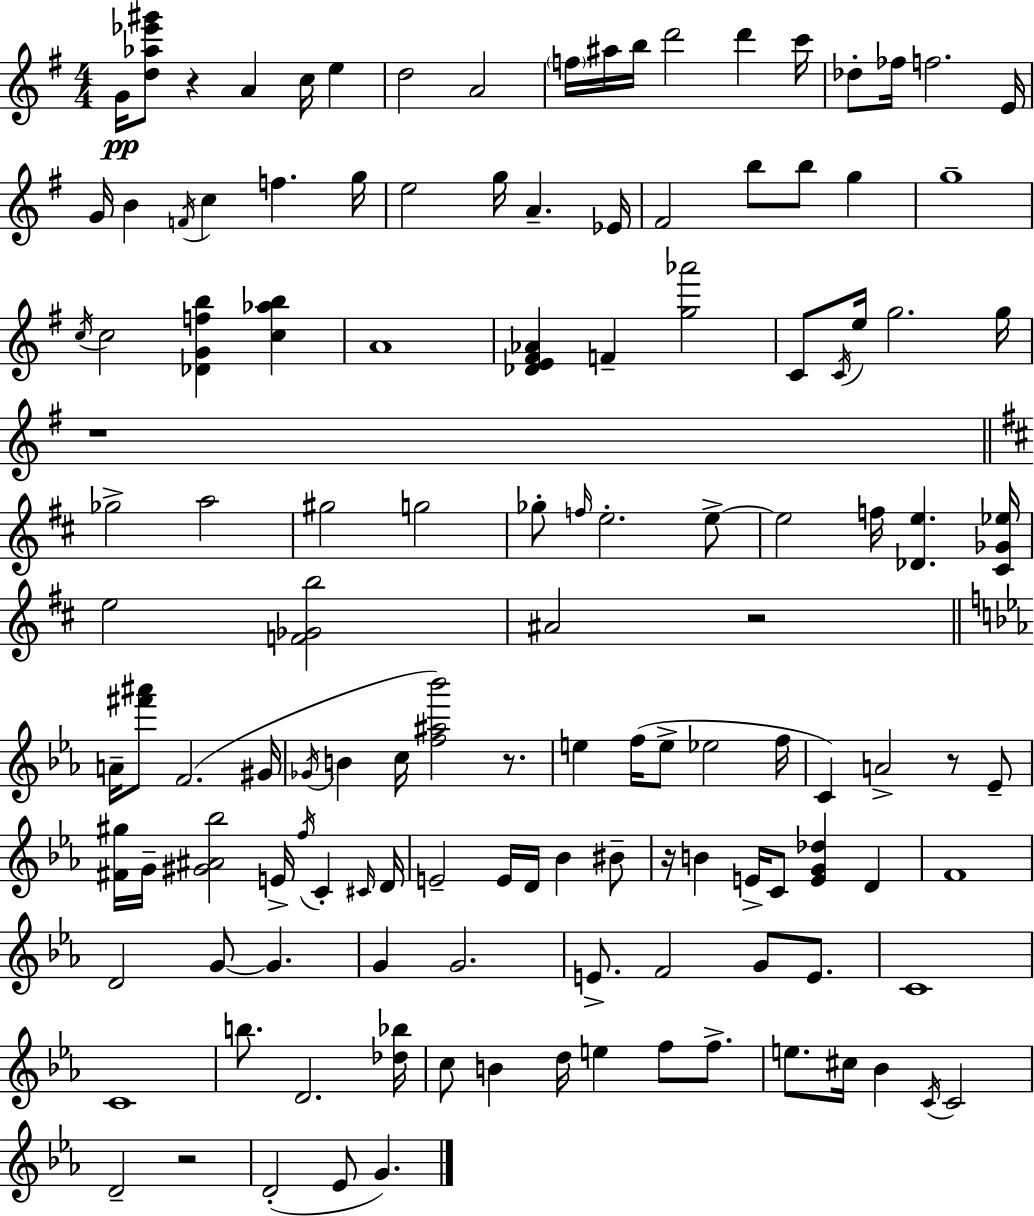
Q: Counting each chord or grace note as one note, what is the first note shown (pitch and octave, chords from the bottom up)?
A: G4